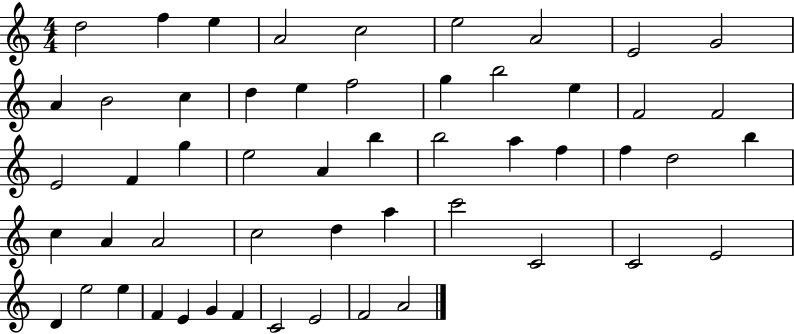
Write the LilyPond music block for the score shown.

{
  \clef treble
  \numericTimeSignature
  \time 4/4
  \key c \major
  d''2 f''4 e''4 | a'2 c''2 | e''2 a'2 | e'2 g'2 | \break a'4 b'2 c''4 | d''4 e''4 f''2 | g''4 b''2 e''4 | f'2 f'2 | \break e'2 f'4 g''4 | e''2 a'4 b''4 | b''2 a''4 f''4 | f''4 d''2 b''4 | \break c''4 a'4 a'2 | c''2 d''4 a''4 | c'''2 c'2 | c'2 e'2 | \break d'4 e''2 e''4 | f'4 e'4 g'4 f'4 | c'2 e'2 | f'2 a'2 | \break \bar "|."
}